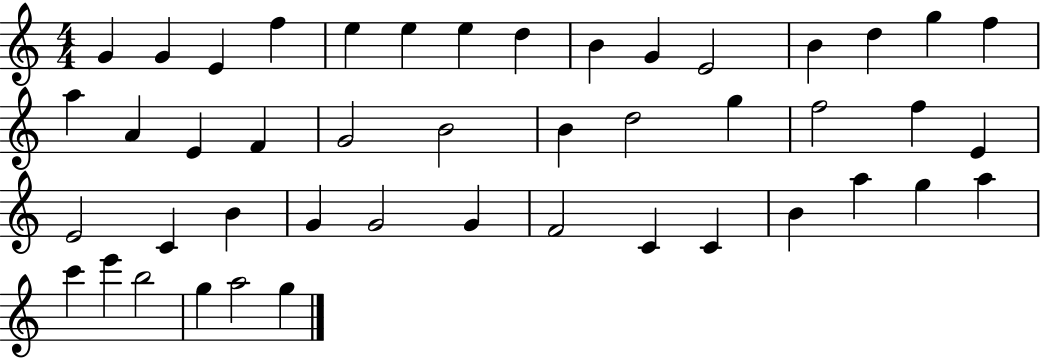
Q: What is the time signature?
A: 4/4